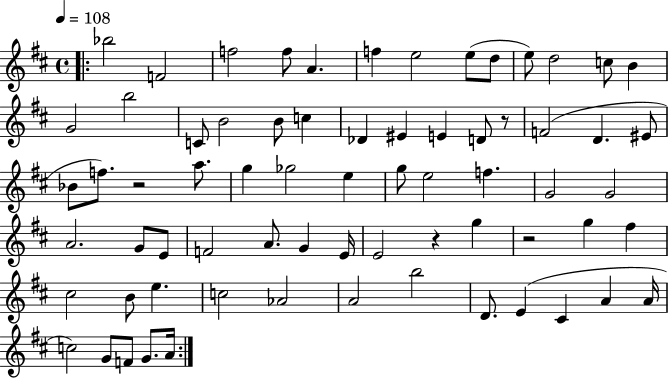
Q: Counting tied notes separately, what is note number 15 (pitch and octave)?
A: B5